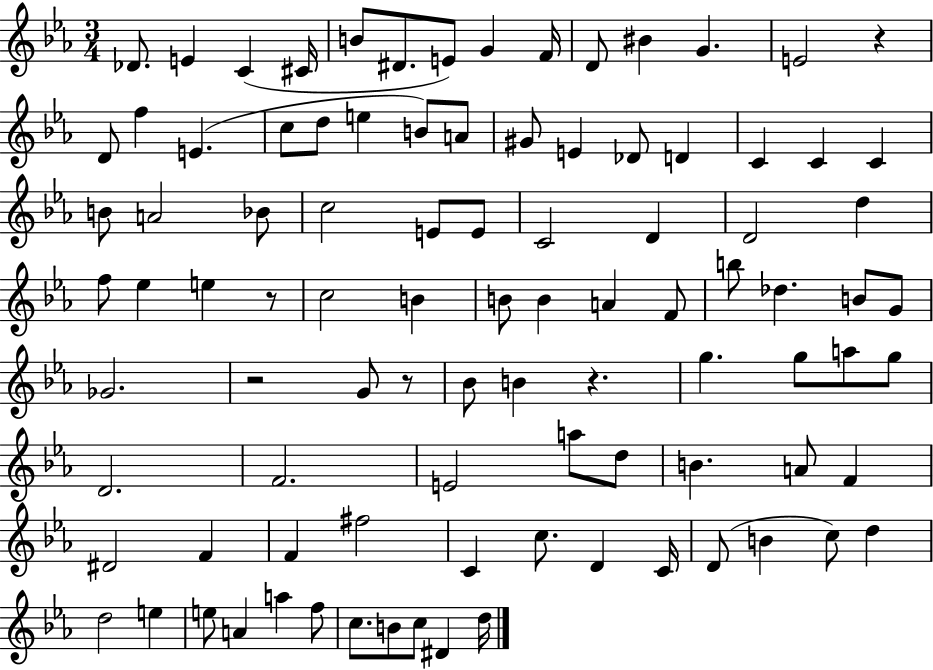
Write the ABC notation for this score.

X:1
T:
M:3/4
L:1/8
K:Eb
_D3/2 =E2 (C2 ^C/2 | =B ^D3/2 =E) G2 F/2 | D ^B2 G3 | =E4 z2 |
D f2 (=E3 | c d =e2 =B) =A | ^G =E2 _D =D2 | C2 C2 C2 |
=B =A4 _B | c4 =E =E | C4 D2 | D4 d2 |
f e2 =e2 z | c4 =B2 | =B =B2 =A2 F | =b _d3 =B G |
_G6 | z4 G z | B =B2 z3 | g3 g =a g |
D6 | F6 | =E4 =a d | =B3 =A F2 |
^D4 F2 | F2 ^f4 | C2 c3/2 D2 C/2 | (D =B2 c) d2 |
d4 =e2 | =e =A2 =a2 f | c3/2 =B c ^D2 =d/2 |]